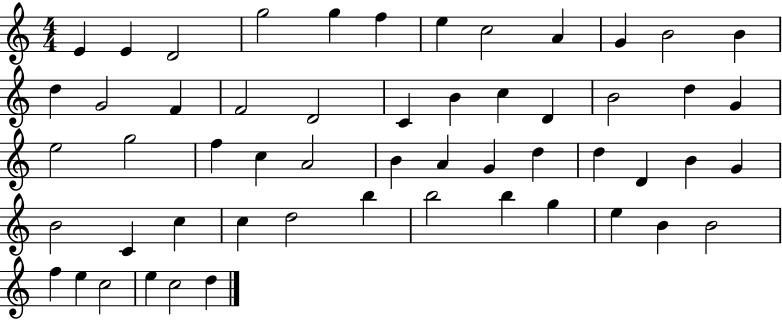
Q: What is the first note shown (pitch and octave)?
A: E4